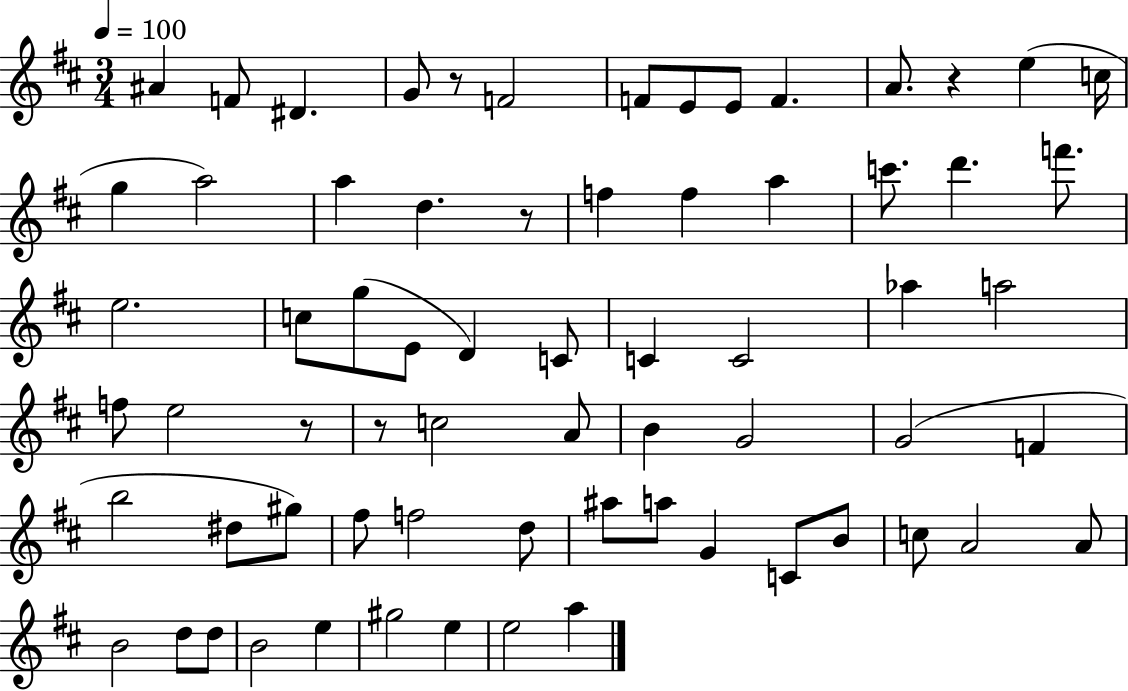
{
  \clef treble
  \numericTimeSignature
  \time 3/4
  \key d \major
  \tempo 4 = 100
  ais'4 f'8 dis'4. | g'8 r8 f'2 | f'8 e'8 e'8 f'4. | a'8. r4 e''4( c''16 | \break g''4 a''2) | a''4 d''4. r8 | f''4 f''4 a''4 | c'''8. d'''4. f'''8. | \break e''2. | c''8 g''8( e'8 d'4) c'8 | c'4 c'2 | aes''4 a''2 | \break f''8 e''2 r8 | r8 c''2 a'8 | b'4 g'2 | g'2( f'4 | \break b''2 dis''8 gis''8) | fis''8 f''2 d''8 | ais''8 a''8 g'4 c'8 b'8 | c''8 a'2 a'8 | \break b'2 d''8 d''8 | b'2 e''4 | gis''2 e''4 | e''2 a''4 | \break \bar "|."
}